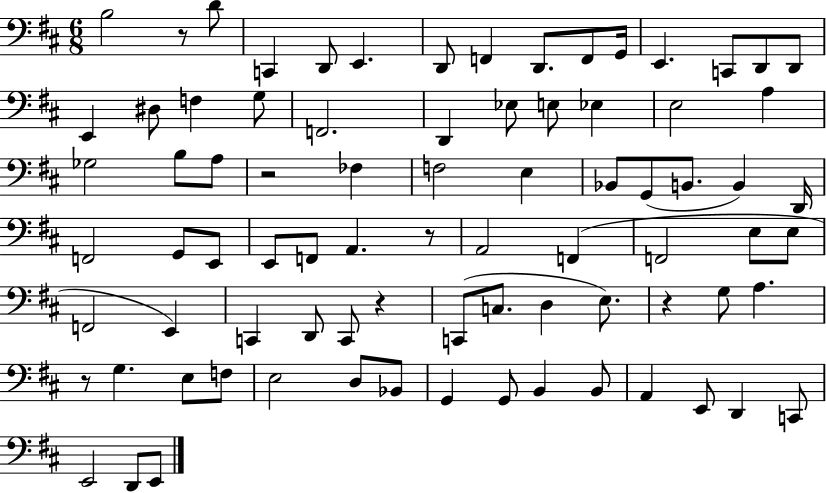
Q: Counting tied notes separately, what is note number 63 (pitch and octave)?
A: D3